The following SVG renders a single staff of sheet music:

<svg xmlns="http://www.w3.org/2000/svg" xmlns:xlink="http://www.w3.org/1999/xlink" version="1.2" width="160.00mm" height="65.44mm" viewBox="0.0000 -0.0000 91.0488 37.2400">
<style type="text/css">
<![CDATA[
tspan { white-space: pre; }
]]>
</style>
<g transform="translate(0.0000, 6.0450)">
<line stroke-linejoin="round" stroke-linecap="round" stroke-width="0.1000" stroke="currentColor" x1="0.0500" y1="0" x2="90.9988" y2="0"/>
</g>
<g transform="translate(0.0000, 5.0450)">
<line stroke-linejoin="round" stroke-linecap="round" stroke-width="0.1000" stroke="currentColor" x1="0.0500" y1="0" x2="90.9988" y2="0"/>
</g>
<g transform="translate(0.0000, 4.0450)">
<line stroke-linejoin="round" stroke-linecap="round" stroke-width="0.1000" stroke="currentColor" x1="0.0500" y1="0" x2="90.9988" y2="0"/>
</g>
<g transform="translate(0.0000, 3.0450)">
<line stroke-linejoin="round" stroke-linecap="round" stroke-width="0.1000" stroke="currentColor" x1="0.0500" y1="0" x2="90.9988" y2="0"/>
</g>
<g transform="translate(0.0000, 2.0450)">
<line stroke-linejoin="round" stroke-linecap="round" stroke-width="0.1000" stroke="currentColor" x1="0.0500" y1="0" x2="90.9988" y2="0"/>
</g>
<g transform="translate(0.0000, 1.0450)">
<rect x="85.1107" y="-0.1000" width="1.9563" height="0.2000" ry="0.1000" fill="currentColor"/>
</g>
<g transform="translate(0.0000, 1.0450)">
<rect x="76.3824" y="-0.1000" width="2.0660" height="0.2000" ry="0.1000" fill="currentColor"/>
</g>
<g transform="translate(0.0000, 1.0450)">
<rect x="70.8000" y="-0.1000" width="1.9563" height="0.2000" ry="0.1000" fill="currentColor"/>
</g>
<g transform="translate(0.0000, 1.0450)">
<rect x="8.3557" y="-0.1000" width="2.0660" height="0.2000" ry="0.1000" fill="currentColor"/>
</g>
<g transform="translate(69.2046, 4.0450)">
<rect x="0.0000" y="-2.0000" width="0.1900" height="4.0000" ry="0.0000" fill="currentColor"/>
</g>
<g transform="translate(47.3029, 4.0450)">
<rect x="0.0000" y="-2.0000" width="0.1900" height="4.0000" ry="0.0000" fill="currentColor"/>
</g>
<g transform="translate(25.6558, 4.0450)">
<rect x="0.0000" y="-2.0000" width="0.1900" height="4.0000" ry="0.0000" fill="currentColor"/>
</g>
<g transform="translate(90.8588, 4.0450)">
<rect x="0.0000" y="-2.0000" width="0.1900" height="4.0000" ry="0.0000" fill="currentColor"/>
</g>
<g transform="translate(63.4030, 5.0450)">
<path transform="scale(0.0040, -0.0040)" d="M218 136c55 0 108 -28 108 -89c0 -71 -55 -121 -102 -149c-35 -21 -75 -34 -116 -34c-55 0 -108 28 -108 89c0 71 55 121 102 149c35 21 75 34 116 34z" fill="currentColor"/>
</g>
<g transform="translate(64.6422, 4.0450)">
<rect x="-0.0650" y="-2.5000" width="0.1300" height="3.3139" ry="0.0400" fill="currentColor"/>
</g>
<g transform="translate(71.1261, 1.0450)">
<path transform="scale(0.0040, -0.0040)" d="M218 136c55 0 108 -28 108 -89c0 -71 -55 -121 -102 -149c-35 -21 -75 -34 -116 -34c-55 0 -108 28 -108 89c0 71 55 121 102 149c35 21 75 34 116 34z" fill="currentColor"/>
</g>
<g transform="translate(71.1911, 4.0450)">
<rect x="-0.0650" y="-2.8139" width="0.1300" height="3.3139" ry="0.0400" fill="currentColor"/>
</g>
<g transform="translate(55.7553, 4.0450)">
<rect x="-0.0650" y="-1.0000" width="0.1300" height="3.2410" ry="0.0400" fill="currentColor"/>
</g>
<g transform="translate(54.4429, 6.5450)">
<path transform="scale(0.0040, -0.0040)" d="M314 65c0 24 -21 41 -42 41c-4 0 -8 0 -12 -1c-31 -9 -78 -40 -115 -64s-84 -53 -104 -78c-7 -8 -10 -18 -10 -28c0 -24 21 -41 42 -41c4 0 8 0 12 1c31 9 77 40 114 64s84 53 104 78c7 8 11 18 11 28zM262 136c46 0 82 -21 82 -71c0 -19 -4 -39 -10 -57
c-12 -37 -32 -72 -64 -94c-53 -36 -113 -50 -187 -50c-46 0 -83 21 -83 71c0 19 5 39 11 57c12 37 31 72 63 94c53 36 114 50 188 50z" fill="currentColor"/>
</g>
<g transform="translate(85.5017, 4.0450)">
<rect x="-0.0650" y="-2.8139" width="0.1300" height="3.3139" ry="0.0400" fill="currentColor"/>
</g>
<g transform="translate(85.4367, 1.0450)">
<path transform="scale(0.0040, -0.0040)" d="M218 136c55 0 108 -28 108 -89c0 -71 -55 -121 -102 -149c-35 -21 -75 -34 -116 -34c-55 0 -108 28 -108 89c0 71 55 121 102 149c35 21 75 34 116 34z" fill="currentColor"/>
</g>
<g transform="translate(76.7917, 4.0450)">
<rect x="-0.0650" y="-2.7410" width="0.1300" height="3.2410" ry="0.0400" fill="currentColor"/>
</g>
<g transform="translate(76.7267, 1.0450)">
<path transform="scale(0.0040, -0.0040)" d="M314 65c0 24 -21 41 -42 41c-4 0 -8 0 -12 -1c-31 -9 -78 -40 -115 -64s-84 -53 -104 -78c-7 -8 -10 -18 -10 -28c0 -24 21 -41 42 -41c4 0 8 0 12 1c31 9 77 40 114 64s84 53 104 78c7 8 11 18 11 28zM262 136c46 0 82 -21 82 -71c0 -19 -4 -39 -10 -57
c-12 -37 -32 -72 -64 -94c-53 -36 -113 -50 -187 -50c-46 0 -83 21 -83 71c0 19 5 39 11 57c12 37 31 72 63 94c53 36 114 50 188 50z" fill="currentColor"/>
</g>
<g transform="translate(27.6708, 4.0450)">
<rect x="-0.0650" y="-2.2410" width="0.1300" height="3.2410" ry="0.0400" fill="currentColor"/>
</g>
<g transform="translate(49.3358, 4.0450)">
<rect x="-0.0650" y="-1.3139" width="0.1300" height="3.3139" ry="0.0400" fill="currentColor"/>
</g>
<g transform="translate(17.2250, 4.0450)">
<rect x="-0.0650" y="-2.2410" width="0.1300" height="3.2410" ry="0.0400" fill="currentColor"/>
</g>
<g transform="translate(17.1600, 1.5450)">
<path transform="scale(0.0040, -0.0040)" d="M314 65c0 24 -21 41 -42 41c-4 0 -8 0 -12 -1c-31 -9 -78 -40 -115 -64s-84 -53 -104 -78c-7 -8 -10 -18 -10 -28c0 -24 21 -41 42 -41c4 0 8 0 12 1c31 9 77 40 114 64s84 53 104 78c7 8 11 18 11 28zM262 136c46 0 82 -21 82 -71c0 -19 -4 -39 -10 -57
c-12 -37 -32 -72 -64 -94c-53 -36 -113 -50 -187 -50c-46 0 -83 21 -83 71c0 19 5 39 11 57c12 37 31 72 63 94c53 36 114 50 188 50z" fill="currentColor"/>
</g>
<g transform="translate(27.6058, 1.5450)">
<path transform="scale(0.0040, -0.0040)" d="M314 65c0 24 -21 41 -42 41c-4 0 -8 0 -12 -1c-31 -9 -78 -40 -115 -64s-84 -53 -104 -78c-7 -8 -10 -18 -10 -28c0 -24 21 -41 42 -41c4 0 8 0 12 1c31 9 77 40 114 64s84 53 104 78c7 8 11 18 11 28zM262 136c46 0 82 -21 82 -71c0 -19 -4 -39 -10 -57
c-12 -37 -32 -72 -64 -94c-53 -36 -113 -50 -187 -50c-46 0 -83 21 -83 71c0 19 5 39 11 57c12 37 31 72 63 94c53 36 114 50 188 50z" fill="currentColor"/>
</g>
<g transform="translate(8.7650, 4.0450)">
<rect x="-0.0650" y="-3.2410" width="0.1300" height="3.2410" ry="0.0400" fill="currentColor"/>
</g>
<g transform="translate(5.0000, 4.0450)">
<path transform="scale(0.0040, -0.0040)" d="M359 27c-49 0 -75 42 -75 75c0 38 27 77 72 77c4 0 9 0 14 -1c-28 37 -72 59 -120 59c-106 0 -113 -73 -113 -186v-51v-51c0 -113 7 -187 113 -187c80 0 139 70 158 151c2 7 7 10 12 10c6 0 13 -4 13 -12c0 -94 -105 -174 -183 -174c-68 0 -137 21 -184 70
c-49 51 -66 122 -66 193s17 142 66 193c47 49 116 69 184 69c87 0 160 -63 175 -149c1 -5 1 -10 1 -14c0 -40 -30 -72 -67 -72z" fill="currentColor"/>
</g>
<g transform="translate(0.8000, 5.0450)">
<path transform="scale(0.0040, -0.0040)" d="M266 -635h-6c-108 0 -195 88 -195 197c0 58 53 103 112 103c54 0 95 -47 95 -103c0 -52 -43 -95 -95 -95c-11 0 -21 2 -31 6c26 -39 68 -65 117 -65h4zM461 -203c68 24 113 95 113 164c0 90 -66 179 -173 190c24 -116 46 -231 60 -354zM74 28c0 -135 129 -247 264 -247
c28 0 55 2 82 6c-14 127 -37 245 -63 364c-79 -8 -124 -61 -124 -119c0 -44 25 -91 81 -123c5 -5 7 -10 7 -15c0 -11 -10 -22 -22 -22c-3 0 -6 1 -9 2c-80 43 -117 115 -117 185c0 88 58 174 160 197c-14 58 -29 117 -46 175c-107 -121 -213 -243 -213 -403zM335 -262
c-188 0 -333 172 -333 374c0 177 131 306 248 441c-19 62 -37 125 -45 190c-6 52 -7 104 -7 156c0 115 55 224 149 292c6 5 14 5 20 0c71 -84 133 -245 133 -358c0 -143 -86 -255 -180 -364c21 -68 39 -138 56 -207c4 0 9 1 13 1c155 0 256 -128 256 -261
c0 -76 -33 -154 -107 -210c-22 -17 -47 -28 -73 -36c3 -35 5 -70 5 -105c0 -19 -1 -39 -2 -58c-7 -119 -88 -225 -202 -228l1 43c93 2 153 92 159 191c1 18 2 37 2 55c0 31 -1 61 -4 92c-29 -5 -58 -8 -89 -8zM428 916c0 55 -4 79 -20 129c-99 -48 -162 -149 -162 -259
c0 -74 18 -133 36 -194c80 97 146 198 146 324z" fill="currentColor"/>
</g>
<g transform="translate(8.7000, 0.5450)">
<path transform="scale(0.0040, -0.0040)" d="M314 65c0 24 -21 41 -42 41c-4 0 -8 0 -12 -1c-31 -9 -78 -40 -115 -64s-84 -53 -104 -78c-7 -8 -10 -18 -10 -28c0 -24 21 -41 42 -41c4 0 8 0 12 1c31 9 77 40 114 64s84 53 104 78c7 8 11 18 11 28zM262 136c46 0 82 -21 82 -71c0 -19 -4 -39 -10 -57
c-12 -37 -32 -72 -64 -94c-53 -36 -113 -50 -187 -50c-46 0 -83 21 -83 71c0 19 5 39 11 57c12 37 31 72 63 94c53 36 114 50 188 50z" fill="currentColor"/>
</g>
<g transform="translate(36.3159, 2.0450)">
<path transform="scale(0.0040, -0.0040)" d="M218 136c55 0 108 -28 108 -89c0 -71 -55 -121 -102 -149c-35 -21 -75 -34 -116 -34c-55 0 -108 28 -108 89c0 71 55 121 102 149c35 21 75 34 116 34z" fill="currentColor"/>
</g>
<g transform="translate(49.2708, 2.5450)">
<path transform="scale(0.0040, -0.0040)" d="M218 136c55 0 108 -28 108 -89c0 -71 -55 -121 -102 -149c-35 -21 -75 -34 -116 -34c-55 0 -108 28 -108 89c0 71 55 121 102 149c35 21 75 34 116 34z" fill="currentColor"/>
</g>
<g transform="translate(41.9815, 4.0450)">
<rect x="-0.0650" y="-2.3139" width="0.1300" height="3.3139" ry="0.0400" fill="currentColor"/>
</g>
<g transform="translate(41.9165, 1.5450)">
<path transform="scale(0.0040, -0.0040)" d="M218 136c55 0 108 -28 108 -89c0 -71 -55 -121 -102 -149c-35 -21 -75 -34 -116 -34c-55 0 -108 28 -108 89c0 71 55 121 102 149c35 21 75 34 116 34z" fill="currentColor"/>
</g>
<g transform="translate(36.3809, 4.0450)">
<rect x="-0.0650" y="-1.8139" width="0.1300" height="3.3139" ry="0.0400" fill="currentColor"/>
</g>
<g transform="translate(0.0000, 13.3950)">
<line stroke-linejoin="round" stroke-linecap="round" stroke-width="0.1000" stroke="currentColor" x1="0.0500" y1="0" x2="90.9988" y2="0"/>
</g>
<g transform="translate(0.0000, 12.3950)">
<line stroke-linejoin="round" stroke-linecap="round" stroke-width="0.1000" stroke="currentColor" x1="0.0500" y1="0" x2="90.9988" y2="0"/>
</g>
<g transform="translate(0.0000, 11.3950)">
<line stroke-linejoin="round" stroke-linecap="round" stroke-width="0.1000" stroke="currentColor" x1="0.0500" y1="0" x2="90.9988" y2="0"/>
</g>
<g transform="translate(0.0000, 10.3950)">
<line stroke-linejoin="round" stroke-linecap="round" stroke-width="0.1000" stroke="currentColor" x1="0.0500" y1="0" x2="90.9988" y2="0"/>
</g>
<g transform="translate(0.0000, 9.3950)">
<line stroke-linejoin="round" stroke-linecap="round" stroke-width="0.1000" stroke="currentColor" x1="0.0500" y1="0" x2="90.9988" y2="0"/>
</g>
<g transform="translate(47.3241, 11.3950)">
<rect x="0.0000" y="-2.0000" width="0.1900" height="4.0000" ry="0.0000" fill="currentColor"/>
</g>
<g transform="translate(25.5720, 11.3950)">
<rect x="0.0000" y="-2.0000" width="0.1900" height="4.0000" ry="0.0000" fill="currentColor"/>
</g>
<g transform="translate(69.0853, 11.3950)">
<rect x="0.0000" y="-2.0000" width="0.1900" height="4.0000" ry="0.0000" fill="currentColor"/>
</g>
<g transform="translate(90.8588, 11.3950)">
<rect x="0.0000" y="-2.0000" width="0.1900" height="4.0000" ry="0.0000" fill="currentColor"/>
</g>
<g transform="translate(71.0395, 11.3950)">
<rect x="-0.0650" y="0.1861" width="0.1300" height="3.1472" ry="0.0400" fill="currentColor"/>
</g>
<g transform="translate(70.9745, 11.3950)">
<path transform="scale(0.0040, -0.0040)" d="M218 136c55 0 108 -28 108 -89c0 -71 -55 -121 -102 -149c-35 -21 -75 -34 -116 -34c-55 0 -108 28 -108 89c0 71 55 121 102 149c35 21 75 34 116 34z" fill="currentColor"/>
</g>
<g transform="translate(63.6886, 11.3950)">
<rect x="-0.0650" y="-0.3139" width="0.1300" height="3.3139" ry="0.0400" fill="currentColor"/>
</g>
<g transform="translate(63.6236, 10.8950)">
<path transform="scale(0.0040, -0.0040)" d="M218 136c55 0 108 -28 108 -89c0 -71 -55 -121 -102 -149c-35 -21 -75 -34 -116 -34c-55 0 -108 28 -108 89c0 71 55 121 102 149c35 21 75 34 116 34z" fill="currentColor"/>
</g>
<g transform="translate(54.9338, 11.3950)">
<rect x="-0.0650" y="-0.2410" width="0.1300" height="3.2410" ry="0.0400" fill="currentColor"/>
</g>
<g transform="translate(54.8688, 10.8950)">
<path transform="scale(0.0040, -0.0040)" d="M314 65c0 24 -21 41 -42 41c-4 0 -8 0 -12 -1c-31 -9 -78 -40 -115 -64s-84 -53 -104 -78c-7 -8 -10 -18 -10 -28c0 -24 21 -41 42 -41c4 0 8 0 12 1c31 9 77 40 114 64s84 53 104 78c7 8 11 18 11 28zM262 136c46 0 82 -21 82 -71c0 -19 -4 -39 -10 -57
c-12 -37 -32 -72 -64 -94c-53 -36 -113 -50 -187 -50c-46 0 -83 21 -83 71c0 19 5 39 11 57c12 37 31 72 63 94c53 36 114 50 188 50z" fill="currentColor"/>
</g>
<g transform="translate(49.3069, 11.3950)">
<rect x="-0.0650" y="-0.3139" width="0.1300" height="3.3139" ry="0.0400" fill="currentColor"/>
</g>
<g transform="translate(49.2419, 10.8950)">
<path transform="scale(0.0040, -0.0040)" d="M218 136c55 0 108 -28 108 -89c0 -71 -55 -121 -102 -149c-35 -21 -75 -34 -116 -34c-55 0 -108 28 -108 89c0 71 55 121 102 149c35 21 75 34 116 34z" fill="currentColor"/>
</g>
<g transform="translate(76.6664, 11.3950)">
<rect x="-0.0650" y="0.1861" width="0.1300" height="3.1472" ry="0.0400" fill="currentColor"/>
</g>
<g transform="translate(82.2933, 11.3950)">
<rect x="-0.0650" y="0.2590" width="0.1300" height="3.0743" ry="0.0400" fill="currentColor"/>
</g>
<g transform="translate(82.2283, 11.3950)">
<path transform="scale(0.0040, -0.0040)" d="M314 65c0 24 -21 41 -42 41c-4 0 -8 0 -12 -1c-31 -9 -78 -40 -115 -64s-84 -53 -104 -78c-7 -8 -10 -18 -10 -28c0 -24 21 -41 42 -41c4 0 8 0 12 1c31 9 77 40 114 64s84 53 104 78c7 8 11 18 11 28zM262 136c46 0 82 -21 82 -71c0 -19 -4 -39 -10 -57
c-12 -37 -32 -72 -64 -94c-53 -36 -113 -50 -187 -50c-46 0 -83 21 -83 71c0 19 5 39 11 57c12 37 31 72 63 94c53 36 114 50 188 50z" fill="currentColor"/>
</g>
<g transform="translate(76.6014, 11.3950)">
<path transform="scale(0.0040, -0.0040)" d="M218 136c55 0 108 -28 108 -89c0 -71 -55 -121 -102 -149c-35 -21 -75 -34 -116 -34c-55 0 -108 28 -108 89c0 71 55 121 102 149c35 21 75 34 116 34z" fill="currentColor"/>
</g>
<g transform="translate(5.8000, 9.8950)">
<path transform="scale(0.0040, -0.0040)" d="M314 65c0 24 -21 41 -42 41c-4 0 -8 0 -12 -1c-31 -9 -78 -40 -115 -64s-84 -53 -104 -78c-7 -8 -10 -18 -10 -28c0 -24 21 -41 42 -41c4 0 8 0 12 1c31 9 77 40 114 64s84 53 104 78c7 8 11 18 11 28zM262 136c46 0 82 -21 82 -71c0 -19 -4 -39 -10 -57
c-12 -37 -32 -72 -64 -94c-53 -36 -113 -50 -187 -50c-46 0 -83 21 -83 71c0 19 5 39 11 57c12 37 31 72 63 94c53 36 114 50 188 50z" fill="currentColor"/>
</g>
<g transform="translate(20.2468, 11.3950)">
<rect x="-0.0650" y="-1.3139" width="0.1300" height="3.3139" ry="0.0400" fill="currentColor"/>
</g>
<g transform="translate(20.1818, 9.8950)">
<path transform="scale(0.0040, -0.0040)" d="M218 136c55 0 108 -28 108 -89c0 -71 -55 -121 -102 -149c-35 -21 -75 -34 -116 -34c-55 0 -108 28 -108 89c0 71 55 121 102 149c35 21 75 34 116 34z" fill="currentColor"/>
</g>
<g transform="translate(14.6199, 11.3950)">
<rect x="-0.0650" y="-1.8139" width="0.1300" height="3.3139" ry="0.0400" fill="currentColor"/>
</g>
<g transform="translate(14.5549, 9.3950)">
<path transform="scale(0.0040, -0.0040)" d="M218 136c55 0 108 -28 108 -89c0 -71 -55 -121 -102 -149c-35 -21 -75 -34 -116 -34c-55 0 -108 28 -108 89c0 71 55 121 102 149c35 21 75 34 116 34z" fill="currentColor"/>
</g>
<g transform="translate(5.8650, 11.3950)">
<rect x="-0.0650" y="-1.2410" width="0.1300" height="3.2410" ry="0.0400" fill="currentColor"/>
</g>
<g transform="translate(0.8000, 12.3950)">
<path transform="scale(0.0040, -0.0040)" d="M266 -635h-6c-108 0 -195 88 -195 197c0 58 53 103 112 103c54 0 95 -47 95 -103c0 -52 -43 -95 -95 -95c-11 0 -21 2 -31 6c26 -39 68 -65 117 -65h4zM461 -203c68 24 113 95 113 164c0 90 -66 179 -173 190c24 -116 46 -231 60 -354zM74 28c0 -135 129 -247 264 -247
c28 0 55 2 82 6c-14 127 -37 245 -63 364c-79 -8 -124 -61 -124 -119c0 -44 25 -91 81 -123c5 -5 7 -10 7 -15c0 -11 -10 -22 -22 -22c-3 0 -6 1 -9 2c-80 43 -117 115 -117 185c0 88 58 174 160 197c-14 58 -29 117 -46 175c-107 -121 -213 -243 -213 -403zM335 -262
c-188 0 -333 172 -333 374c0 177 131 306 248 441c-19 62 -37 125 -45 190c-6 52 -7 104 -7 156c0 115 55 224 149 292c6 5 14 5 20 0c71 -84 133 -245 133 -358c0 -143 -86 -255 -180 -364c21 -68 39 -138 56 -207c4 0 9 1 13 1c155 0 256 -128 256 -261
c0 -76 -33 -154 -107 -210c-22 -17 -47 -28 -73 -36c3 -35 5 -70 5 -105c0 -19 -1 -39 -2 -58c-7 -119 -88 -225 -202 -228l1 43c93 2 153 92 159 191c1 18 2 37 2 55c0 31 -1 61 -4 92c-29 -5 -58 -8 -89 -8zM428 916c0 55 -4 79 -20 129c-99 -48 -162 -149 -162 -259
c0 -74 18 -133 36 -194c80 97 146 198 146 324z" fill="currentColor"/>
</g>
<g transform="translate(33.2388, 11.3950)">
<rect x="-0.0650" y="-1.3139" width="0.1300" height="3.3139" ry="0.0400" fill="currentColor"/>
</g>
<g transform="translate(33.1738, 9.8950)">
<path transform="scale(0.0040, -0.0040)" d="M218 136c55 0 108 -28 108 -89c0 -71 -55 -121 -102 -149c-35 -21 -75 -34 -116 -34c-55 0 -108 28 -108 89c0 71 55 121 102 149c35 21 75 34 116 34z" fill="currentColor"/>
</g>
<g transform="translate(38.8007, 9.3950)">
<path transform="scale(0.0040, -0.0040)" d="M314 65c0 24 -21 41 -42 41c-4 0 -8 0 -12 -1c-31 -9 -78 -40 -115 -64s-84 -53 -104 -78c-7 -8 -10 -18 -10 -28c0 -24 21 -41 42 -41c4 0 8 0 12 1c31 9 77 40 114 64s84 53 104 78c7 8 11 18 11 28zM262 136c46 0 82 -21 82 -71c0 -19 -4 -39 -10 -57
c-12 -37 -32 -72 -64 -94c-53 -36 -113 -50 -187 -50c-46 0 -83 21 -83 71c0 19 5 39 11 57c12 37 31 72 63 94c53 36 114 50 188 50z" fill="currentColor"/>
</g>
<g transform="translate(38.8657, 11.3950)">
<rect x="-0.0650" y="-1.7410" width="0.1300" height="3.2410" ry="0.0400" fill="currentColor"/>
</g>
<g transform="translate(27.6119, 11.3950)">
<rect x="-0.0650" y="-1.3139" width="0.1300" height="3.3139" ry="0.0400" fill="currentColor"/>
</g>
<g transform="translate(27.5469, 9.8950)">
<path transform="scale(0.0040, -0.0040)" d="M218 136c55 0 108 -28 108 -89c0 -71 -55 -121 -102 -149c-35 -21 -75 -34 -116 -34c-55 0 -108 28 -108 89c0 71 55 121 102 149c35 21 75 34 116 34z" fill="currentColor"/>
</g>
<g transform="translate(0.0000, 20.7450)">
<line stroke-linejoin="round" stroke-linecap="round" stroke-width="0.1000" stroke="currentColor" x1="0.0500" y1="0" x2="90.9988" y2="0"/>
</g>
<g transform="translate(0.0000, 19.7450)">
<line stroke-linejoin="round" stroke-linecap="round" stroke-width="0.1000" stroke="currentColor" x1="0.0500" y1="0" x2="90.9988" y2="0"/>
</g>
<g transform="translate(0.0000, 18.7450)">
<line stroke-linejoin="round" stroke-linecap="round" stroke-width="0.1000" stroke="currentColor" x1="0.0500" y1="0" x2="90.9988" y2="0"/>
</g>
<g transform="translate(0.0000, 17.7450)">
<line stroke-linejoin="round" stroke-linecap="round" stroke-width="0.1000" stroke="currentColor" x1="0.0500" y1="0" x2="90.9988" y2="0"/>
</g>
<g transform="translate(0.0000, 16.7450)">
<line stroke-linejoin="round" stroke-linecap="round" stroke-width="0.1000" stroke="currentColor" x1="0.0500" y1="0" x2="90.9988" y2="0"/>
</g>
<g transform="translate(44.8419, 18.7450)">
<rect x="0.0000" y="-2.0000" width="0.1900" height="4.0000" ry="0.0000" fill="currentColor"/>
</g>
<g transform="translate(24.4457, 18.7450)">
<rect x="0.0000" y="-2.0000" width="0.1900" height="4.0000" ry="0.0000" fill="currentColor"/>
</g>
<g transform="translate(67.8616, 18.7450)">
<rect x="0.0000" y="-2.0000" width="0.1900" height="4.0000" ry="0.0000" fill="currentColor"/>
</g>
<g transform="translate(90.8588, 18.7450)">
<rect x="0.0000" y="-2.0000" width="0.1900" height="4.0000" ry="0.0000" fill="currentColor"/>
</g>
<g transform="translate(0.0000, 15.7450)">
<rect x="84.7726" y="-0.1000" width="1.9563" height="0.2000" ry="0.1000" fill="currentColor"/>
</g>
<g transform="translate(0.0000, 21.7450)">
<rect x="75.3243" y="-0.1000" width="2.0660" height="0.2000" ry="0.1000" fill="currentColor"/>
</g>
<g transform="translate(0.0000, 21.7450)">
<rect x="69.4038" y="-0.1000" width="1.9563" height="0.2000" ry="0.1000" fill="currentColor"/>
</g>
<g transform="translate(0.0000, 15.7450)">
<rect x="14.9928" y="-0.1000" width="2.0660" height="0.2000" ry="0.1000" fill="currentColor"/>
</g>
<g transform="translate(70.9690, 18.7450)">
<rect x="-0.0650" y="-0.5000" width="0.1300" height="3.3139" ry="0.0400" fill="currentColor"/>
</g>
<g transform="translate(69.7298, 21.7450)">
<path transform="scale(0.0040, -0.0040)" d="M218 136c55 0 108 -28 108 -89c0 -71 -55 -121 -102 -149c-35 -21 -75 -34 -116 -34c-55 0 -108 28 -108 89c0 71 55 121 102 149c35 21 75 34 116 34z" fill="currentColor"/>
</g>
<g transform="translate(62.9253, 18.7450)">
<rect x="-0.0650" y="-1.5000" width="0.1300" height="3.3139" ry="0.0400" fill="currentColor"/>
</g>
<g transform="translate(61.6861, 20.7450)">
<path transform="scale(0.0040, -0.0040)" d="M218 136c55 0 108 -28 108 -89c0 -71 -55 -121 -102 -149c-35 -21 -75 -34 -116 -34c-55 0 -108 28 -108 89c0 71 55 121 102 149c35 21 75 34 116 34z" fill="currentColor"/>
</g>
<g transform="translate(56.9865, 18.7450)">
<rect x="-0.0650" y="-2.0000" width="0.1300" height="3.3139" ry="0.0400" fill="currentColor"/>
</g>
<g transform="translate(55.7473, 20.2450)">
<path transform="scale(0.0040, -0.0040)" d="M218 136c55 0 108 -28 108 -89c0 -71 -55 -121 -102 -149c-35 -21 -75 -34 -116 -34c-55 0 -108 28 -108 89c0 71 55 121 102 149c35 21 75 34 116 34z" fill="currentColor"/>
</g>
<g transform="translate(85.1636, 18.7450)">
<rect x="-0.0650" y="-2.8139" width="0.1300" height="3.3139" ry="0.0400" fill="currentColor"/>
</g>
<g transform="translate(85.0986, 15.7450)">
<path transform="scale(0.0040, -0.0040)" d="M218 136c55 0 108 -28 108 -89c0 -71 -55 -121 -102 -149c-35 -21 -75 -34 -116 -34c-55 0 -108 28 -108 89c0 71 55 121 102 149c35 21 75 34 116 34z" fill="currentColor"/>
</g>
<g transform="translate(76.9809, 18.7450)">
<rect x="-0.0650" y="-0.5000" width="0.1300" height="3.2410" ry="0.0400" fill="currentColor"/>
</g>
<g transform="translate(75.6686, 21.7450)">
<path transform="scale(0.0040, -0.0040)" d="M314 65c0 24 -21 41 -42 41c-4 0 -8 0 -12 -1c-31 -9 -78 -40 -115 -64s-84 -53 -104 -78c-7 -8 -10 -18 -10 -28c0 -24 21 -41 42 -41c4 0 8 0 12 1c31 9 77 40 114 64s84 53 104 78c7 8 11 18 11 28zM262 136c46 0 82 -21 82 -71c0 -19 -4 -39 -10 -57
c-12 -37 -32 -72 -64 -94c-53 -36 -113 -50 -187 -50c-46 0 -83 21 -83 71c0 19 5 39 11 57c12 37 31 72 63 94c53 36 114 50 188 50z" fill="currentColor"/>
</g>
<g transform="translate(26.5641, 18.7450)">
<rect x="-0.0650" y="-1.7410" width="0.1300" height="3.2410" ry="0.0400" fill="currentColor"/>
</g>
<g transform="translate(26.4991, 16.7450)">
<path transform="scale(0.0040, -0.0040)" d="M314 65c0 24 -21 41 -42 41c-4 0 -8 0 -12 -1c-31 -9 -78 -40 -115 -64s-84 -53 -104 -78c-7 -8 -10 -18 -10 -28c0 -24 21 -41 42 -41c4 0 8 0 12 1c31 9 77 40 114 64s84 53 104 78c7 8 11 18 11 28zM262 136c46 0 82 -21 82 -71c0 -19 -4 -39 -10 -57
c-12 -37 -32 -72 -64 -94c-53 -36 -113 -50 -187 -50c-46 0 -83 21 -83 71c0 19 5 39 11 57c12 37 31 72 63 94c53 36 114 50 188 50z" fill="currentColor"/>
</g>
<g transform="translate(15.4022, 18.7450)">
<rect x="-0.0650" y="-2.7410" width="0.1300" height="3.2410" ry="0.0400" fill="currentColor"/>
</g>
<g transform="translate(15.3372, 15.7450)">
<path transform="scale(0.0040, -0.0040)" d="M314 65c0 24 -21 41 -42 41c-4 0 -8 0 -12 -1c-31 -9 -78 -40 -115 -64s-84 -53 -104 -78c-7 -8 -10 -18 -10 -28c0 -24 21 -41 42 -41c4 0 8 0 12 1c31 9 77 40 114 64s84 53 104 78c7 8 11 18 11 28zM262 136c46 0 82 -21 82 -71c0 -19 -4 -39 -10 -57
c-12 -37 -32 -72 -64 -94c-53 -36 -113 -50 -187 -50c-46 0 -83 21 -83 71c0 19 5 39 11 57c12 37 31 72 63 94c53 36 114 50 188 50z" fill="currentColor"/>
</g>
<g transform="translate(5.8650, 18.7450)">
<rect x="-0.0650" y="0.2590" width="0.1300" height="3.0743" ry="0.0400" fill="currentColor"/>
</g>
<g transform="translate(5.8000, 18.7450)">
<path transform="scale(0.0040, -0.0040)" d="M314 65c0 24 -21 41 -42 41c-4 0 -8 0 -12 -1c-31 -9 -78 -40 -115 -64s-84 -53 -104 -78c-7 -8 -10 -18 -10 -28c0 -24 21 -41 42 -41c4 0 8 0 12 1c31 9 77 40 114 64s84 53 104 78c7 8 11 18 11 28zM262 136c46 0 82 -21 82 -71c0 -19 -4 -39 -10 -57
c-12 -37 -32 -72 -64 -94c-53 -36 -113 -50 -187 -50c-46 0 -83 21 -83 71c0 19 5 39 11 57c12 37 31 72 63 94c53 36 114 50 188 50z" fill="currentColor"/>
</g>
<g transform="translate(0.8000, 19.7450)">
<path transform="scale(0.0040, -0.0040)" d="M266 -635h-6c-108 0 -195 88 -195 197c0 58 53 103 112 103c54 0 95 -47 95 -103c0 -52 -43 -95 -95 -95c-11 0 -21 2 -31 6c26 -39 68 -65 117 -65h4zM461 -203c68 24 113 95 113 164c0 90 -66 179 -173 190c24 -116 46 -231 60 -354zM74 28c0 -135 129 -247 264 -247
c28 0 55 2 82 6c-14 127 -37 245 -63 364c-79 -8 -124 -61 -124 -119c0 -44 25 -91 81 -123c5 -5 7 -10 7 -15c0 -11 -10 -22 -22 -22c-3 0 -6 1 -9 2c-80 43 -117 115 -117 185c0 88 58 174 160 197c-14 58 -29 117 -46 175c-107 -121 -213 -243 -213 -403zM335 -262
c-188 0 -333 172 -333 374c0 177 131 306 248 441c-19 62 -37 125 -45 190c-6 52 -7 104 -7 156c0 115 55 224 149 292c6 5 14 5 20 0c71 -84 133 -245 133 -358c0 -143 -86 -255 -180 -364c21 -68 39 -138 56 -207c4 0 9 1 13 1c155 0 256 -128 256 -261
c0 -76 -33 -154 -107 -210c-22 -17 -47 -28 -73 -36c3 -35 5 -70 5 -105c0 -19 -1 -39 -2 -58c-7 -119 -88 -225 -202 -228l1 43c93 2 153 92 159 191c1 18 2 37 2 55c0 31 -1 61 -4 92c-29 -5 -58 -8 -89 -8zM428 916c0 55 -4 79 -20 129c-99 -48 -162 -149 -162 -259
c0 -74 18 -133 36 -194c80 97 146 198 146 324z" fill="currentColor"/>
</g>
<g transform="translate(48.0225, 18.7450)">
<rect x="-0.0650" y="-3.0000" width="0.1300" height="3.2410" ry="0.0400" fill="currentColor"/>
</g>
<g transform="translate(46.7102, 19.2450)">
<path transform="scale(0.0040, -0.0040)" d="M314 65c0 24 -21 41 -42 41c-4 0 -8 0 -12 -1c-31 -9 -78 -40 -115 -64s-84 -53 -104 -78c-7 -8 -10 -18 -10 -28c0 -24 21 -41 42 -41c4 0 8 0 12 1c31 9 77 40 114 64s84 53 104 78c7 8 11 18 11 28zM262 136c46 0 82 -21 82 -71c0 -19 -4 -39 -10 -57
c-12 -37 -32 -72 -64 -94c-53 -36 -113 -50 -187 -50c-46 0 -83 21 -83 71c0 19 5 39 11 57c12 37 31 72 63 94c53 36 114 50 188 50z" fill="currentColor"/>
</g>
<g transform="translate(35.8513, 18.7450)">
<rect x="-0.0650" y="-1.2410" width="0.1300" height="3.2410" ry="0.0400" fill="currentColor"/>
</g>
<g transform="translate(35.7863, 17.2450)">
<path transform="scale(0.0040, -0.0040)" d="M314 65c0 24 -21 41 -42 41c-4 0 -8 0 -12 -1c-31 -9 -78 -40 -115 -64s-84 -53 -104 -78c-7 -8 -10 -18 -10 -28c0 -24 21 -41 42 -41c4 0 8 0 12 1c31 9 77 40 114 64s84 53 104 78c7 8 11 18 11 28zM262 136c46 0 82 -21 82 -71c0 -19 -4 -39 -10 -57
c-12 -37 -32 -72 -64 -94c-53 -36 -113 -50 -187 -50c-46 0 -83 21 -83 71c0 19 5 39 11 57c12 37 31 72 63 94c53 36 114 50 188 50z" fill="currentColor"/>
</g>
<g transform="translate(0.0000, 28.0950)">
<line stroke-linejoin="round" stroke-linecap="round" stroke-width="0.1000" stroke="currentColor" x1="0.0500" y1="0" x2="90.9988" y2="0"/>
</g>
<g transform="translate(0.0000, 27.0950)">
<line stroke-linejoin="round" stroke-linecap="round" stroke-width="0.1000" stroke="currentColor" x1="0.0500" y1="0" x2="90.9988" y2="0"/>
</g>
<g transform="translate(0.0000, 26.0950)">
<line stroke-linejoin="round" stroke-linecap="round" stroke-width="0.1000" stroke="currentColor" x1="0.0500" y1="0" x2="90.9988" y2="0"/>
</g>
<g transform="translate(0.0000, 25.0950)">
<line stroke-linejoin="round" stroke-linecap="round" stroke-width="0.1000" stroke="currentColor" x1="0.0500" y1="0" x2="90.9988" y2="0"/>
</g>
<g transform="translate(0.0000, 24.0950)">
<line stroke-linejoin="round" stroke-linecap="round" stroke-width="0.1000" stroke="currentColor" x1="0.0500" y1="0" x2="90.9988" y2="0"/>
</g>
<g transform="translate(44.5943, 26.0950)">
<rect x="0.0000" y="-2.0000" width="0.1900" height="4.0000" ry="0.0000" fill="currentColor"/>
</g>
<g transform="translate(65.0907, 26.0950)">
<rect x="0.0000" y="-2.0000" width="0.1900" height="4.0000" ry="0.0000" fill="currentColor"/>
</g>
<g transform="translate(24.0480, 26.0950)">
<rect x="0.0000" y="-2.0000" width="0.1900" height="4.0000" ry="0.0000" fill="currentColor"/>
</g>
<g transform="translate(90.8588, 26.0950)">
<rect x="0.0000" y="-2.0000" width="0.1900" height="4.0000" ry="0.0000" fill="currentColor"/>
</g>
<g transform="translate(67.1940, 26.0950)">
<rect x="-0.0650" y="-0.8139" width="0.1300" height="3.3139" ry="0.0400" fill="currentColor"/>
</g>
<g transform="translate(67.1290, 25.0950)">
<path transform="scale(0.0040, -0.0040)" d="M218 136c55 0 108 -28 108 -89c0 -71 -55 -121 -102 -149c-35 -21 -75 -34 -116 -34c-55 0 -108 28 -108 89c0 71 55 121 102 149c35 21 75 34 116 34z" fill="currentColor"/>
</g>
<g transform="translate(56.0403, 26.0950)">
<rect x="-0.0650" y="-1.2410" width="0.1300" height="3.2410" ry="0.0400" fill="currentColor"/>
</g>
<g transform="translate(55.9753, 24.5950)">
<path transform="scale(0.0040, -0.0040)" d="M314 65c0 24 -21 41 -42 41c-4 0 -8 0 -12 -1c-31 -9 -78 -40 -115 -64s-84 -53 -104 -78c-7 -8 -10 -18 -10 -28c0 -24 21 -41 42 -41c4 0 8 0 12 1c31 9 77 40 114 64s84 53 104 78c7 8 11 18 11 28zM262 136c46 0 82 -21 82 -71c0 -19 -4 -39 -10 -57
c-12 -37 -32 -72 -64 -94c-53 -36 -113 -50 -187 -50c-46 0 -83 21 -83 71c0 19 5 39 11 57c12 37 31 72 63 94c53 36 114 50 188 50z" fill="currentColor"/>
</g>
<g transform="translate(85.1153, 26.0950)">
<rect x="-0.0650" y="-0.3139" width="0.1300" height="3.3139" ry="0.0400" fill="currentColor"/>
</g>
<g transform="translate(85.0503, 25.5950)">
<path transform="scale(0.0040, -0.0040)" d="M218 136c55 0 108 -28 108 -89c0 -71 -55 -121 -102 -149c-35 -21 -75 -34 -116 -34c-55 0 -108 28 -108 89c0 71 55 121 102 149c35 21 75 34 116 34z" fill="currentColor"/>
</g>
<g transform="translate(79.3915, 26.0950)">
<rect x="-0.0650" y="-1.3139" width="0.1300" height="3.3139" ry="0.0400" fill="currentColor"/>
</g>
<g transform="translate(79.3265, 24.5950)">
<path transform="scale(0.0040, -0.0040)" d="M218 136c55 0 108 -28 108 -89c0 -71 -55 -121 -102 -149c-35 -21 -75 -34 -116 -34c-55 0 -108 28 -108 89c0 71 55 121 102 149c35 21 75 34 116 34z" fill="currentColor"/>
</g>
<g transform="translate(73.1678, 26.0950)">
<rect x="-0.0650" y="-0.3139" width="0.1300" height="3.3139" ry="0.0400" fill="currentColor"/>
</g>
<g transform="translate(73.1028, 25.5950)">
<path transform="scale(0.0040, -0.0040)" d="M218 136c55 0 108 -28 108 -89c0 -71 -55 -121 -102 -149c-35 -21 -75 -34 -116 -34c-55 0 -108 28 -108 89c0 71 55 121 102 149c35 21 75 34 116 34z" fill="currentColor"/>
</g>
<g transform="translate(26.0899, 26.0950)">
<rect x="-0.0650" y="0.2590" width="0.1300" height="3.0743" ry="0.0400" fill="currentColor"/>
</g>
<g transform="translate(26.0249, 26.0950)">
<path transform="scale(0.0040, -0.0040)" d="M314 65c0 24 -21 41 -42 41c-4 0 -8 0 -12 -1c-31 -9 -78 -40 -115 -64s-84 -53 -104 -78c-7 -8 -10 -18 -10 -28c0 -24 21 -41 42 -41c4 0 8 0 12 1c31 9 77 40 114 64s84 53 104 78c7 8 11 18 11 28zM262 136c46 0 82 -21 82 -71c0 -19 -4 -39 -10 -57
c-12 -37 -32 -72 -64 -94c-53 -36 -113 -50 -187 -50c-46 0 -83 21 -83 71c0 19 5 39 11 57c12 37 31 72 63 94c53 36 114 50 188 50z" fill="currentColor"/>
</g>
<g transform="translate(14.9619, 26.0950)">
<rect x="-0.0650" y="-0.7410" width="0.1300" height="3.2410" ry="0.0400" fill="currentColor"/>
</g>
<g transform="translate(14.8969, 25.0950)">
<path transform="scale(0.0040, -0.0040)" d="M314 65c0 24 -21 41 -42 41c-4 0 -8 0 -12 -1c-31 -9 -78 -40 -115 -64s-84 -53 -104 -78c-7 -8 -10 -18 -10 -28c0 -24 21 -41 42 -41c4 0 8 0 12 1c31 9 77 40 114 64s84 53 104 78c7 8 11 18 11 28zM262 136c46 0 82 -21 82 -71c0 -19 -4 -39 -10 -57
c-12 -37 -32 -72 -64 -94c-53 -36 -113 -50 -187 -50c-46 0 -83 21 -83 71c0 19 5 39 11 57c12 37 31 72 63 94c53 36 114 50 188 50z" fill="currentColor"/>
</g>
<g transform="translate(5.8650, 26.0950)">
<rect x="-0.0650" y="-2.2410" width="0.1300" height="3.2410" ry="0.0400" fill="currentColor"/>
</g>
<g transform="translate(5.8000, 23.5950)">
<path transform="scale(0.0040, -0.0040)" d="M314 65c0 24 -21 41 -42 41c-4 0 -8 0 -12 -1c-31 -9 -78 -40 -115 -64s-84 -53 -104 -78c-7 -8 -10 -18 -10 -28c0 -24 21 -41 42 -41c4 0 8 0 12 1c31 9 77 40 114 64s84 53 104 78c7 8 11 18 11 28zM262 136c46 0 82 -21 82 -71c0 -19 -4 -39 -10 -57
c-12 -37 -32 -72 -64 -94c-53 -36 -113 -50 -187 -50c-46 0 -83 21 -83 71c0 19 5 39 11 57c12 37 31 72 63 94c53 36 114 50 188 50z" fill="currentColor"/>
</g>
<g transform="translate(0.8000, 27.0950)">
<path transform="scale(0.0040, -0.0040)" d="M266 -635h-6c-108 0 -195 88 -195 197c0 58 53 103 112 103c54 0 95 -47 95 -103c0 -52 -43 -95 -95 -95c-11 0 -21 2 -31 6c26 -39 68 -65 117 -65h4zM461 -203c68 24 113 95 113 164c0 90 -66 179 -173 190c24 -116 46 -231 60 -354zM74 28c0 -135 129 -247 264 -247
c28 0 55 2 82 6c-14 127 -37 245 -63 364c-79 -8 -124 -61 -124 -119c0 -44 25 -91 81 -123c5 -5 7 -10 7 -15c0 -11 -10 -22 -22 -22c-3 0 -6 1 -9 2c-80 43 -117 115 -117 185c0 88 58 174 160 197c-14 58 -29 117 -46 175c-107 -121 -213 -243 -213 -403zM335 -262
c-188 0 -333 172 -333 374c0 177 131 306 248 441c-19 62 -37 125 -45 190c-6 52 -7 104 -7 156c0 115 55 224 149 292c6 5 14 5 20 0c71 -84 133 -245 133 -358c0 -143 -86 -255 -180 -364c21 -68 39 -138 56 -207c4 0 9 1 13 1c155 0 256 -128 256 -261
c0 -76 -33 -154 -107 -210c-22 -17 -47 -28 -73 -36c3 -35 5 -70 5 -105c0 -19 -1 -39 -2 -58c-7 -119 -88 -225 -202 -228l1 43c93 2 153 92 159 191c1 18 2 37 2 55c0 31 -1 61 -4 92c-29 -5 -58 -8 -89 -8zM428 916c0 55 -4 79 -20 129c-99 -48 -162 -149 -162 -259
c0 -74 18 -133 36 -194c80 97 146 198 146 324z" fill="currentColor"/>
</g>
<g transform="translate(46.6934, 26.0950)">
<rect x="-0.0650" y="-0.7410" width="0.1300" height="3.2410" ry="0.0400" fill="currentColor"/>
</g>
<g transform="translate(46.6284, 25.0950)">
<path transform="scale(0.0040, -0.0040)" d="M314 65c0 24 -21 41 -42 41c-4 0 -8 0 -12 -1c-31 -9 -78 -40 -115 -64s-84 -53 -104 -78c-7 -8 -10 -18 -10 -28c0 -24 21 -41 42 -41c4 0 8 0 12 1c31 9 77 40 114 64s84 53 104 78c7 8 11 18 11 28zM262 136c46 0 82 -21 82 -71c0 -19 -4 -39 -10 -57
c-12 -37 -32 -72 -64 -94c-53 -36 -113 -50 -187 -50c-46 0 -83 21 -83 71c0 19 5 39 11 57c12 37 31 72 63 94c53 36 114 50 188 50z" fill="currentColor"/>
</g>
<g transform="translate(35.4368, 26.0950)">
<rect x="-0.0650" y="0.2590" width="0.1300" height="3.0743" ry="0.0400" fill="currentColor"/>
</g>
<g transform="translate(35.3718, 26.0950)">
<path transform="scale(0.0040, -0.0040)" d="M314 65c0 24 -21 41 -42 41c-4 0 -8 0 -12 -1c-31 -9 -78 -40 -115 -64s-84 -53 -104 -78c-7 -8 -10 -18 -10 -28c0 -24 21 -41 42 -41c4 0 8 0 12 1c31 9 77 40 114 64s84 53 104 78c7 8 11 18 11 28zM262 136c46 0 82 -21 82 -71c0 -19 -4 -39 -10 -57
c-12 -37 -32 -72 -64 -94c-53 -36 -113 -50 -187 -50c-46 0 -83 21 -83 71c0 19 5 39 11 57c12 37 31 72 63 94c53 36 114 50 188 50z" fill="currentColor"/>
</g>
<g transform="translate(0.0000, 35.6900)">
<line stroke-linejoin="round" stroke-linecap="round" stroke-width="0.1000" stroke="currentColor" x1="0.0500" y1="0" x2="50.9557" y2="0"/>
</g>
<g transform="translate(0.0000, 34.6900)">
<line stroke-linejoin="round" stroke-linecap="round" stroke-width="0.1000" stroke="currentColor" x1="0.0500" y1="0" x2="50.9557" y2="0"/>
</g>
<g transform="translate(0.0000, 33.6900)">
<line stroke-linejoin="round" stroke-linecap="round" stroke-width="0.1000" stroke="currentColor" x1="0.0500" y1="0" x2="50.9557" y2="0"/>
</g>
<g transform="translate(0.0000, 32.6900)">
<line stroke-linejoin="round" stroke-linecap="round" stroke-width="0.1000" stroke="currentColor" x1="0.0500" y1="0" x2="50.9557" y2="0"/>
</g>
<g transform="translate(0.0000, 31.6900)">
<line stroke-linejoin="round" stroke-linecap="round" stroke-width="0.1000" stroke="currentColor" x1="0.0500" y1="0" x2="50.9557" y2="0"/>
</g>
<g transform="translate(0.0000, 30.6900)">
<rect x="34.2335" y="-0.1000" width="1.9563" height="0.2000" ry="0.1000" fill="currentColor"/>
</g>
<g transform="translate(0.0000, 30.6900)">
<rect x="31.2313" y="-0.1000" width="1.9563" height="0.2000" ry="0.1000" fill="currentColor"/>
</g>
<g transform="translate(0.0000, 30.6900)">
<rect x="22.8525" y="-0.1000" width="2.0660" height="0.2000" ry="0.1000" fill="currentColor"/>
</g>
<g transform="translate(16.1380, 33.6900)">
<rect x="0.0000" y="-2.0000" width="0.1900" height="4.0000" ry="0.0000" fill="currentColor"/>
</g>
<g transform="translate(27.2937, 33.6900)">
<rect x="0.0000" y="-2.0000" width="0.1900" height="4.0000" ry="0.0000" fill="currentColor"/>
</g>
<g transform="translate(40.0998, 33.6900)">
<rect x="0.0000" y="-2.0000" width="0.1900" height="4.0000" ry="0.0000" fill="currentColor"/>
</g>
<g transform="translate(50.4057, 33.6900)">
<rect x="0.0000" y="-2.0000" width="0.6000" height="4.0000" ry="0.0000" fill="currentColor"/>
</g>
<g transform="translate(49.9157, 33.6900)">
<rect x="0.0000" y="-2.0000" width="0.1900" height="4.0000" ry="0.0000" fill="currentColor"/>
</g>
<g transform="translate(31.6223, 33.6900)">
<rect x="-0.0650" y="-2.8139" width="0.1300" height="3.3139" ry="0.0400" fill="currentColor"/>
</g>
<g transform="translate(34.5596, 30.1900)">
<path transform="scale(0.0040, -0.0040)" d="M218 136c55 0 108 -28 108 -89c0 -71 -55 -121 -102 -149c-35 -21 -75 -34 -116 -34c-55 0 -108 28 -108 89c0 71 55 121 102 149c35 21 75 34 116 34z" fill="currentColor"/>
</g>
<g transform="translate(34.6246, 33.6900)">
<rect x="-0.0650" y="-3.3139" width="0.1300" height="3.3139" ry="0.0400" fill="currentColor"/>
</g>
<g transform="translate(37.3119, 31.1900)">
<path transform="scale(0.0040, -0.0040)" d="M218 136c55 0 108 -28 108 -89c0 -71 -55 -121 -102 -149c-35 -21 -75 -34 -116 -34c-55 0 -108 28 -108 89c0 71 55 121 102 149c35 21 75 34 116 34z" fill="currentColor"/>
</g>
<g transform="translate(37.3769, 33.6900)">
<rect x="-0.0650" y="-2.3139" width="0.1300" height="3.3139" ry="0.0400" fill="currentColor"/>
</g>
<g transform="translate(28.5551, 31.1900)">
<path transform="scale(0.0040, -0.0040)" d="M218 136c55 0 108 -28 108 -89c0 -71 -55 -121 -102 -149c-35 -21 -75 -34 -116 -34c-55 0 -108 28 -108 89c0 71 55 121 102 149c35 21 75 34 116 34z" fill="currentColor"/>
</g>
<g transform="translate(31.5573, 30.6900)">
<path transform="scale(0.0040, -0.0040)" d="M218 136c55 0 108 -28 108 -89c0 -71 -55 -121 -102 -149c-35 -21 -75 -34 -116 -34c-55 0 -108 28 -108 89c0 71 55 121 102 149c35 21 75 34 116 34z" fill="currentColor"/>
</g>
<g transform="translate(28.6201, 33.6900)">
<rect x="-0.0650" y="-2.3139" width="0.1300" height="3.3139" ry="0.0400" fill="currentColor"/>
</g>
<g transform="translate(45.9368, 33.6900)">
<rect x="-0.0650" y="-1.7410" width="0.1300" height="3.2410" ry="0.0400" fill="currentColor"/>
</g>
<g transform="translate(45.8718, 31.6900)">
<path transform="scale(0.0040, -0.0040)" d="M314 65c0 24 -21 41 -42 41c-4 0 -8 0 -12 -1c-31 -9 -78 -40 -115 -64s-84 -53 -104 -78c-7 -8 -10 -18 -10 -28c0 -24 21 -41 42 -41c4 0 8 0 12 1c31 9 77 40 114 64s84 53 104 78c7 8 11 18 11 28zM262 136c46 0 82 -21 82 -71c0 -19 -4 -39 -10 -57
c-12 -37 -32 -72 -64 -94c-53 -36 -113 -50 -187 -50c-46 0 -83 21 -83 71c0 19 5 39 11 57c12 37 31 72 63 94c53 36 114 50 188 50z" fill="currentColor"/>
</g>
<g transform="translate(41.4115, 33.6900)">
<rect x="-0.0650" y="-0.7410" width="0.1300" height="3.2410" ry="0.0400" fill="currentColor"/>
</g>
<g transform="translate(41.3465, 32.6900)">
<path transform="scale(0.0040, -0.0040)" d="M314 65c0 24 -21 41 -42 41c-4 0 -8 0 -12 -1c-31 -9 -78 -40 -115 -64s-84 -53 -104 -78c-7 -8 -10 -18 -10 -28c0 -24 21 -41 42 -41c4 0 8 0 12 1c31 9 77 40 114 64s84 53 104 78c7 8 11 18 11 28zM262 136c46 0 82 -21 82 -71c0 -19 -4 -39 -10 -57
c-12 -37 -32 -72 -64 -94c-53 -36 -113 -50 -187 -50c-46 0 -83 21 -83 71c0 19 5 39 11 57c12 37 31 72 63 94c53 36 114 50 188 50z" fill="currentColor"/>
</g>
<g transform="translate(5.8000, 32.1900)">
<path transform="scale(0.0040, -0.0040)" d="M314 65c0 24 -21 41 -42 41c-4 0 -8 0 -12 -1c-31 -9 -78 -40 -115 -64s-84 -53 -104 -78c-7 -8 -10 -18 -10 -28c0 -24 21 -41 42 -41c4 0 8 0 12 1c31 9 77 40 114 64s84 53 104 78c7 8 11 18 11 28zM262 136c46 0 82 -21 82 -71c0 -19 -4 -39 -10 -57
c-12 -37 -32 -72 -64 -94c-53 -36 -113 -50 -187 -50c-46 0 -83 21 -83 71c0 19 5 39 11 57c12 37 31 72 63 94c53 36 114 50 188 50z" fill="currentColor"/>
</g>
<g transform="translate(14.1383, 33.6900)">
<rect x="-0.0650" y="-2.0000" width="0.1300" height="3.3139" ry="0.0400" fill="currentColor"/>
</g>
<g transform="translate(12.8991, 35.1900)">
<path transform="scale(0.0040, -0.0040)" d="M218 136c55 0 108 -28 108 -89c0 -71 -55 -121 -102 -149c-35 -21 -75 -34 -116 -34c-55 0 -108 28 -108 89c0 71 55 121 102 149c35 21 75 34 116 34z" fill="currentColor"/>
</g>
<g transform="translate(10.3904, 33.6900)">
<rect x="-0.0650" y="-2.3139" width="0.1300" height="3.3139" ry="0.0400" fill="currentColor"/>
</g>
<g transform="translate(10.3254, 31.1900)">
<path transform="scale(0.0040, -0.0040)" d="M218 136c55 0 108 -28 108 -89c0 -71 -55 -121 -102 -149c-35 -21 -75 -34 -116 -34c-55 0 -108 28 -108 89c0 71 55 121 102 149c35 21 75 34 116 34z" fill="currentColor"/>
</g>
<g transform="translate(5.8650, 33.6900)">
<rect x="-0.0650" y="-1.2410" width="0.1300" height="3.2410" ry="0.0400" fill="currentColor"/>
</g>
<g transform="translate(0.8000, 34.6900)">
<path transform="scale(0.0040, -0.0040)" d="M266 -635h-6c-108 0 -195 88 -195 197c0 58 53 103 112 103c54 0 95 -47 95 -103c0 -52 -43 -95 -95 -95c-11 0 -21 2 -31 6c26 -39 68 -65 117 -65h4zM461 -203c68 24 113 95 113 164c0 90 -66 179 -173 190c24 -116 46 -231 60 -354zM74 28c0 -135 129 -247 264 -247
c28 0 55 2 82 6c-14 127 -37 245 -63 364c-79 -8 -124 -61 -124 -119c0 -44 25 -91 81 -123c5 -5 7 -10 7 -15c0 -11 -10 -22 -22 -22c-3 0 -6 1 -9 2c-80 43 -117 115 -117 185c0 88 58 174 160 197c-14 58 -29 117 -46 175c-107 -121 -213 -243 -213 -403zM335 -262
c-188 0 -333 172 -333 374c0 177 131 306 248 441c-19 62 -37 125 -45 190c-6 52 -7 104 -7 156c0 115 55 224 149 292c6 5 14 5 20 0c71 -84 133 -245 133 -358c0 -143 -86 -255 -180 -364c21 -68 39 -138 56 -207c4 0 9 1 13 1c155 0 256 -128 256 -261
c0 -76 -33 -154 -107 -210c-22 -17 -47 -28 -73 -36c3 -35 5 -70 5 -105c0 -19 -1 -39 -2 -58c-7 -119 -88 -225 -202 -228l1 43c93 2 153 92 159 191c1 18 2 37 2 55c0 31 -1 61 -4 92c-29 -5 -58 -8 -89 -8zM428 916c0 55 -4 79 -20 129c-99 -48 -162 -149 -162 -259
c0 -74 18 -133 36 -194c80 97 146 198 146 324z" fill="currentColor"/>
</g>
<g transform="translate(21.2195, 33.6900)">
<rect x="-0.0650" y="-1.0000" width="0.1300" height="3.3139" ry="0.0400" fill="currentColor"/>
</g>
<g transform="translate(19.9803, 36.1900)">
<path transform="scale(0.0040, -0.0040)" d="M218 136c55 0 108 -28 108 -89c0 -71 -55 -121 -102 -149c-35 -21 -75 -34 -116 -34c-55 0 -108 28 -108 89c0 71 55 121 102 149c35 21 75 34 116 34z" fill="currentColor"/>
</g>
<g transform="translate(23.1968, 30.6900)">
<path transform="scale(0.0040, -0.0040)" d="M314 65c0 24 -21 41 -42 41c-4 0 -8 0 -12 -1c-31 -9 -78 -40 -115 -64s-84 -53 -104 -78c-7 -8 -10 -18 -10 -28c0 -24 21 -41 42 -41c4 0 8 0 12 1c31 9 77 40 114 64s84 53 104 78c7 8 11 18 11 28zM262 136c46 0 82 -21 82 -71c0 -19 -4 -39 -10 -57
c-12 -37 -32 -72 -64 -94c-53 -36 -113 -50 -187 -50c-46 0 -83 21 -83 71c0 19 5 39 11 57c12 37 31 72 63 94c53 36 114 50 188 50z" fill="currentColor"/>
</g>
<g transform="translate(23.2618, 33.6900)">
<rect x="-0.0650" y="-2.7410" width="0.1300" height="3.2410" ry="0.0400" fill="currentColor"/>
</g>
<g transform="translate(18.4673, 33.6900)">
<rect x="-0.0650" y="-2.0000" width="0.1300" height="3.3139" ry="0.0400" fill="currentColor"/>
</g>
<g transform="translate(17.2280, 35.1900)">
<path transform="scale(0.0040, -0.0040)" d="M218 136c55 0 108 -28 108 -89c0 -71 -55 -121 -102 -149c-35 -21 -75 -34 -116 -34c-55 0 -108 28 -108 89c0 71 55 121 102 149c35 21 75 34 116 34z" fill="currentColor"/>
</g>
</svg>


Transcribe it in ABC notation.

X:1
T:
M:C
L:1/8
K:C
b4 g4 | g4 f2 g2 | e2 D4 G2 | a2 a4 a2 |
e4 f2 e2 | e2 e2 f4 | c2 c4 c2 | B2 B2 B4 |
B4 a4 | f4 e4 | A4 F2 E2 | C2 C4 a2 |
g4 d4 | B4 B4 | d4 e4 | d2 c2 e2 c2 |
e4 g2 F2 | F2 D2 a4 | g2 a2 b2 g2 | d4 f4 |]